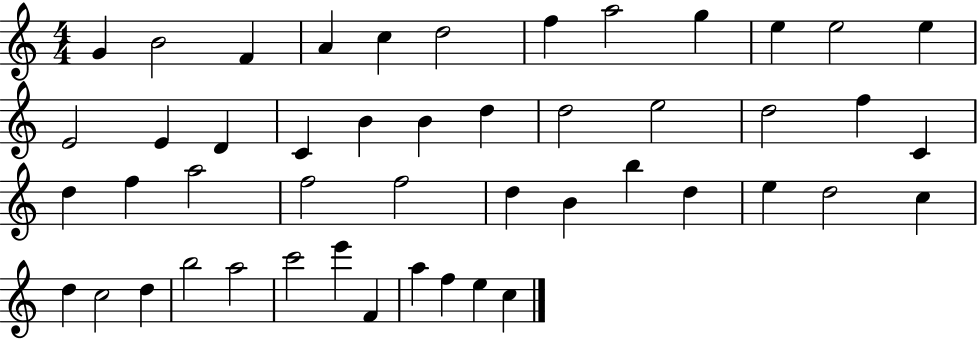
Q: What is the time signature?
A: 4/4